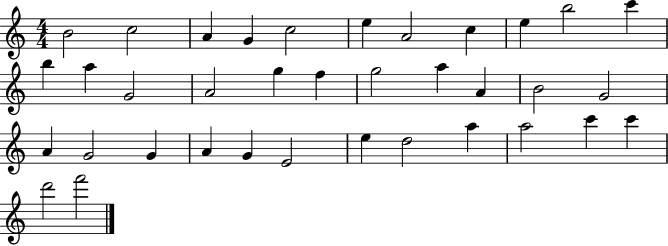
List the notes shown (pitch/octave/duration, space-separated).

B4/h C5/h A4/q G4/q C5/h E5/q A4/h C5/q E5/q B5/h C6/q B5/q A5/q G4/h A4/h G5/q F5/q G5/h A5/q A4/q B4/h G4/h A4/q G4/h G4/q A4/q G4/q E4/h E5/q D5/h A5/q A5/h C6/q C6/q D6/h F6/h